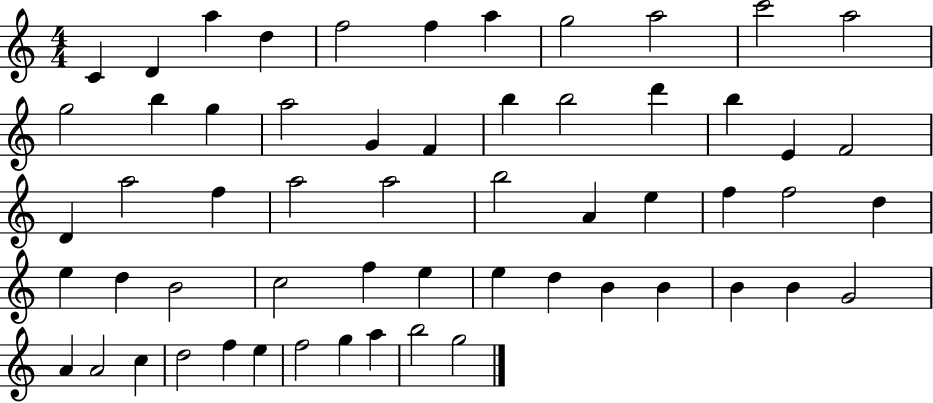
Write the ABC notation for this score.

X:1
T:
M:4/4
L:1/8
K:C
C2 D2 a2 d2 | f4 f2 a2 | g4 a4 | c'4 a4 |
g4 b2 g2 | a4 G2 F2 | b2 b4 d'2 | b2 E2 F4 |
D2 a4 f2 | a4 a4 | b4 A2 e2 | f2 f4 d2 |
e2 d2 B4 | c4 f2 e2 | e2 d2 B2 B2 | B2 B2 G4 |
A2 A4 c2 | d4 f2 e2 | f4 g2 a2 | b4 g4 |]